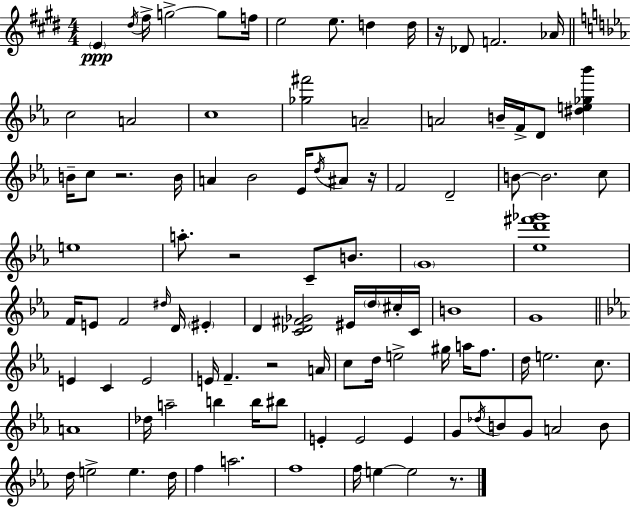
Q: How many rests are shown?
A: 6